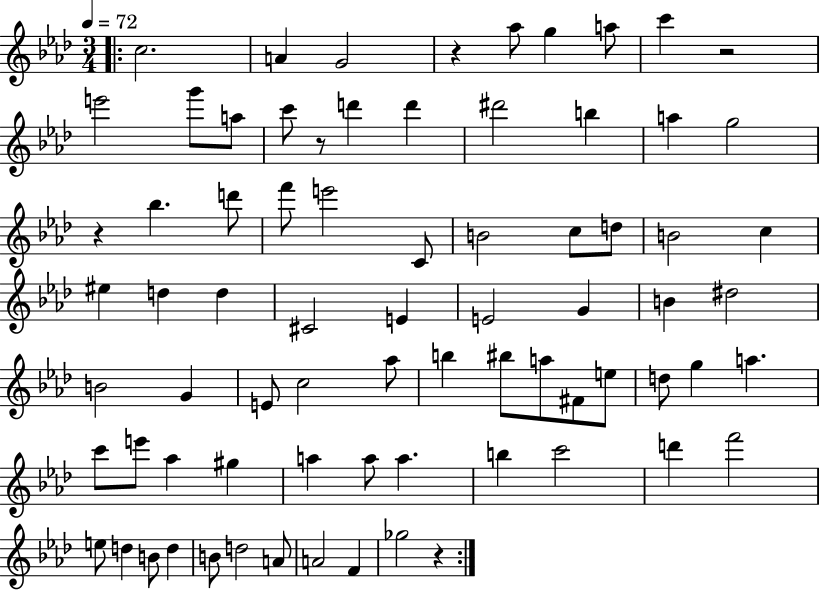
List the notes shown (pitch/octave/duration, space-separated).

C5/h. A4/q G4/h R/q Ab5/e G5/q A5/e C6/q R/h E6/h G6/e A5/e C6/e R/e D6/q D6/q D#6/h B5/q A5/q G5/h R/q Bb5/q. D6/e F6/e E6/h C4/e B4/h C5/e D5/e B4/h C5/q E#5/q D5/q D5/q C#4/h E4/q E4/h G4/q B4/q D#5/h B4/h G4/q E4/e C5/h Ab5/e B5/q B#5/e A5/e F#4/e E5/e D5/e G5/q A5/q. C6/e E6/e Ab5/q G#5/q A5/q A5/e A5/q. B5/q C6/h D6/q F6/h E5/e D5/q B4/e D5/q B4/e D5/h A4/e A4/h F4/q Gb5/h R/q